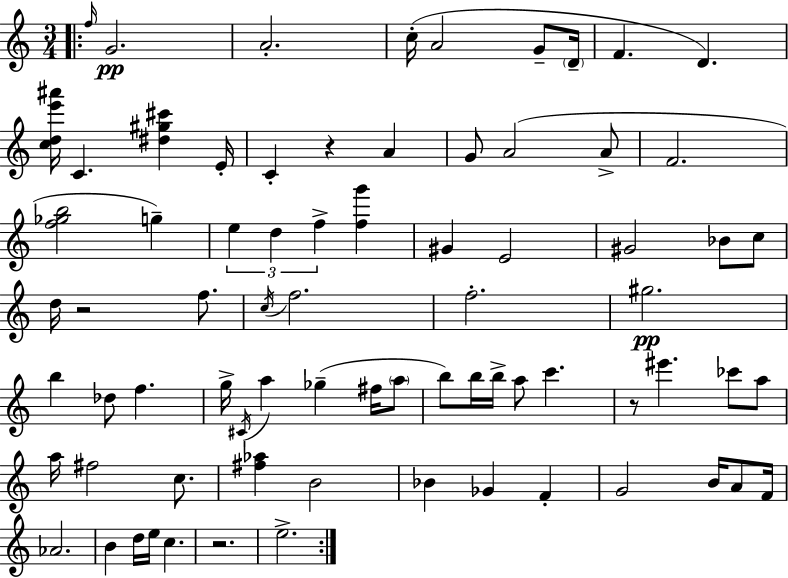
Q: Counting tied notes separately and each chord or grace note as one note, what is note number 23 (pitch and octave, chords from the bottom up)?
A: D5